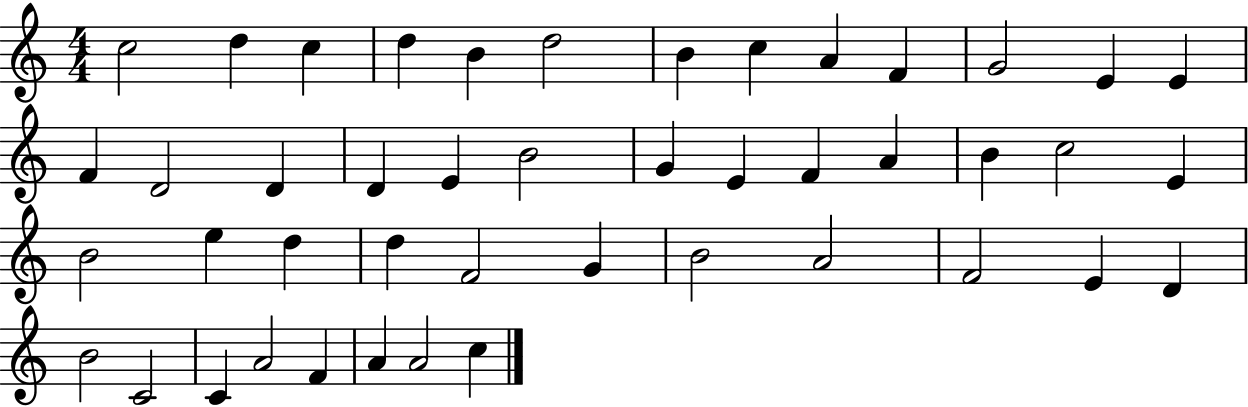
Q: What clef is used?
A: treble